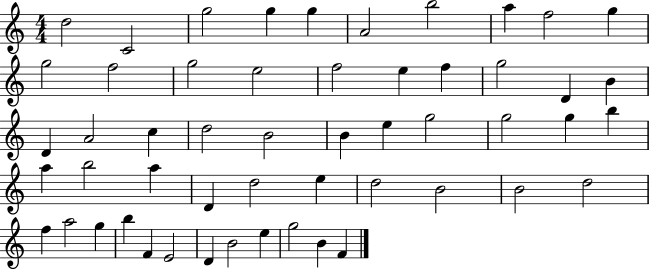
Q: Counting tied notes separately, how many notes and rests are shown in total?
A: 53